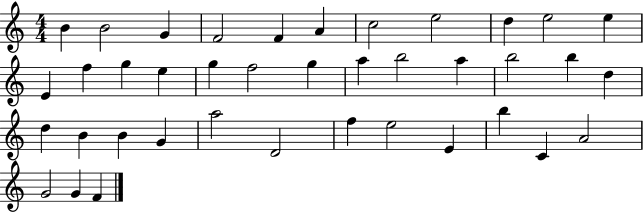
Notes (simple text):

B4/q B4/h G4/q F4/h F4/q A4/q C5/h E5/h D5/q E5/h E5/q E4/q F5/q G5/q E5/q G5/q F5/h G5/q A5/q B5/h A5/q B5/h B5/q D5/q D5/q B4/q B4/q G4/q A5/h D4/h F5/q E5/h E4/q B5/q C4/q A4/h G4/h G4/q F4/q